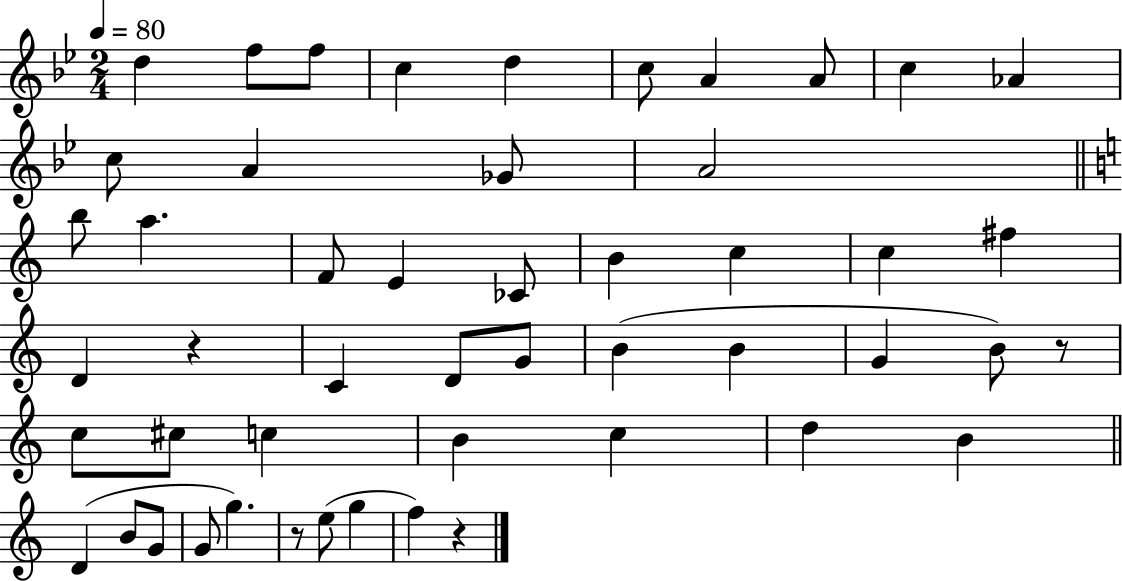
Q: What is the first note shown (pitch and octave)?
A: D5